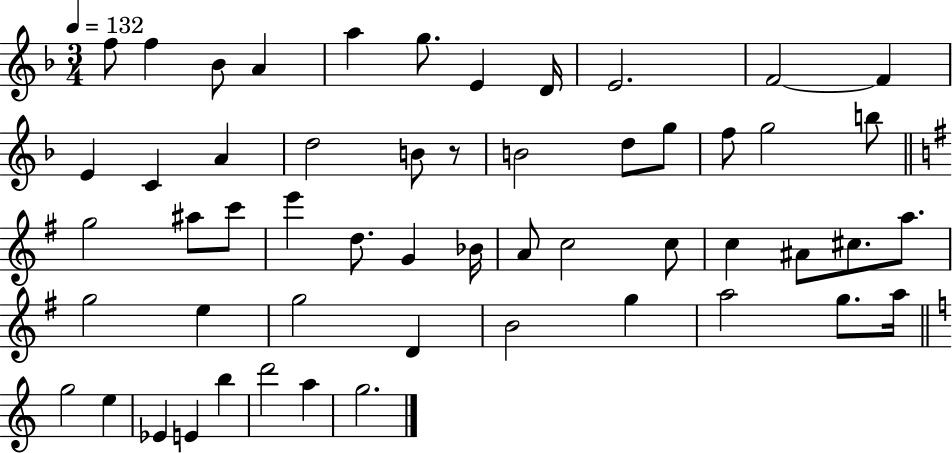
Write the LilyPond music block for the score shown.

{
  \clef treble
  \numericTimeSignature
  \time 3/4
  \key f \major
  \tempo 4 = 132
  f''8 f''4 bes'8 a'4 | a''4 g''8. e'4 d'16 | e'2. | f'2~ f'4 | \break e'4 c'4 a'4 | d''2 b'8 r8 | b'2 d''8 g''8 | f''8 g''2 b''8 | \break \bar "||" \break \key e \minor g''2 ais''8 c'''8 | e'''4 d''8. g'4 bes'16 | a'8 c''2 c''8 | c''4 ais'8 cis''8. a''8. | \break g''2 e''4 | g''2 d'4 | b'2 g''4 | a''2 g''8. a''16 | \break \bar "||" \break \key c \major g''2 e''4 | ees'4 e'4 b''4 | d'''2 a''4 | g''2. | \break \bar "|."
}